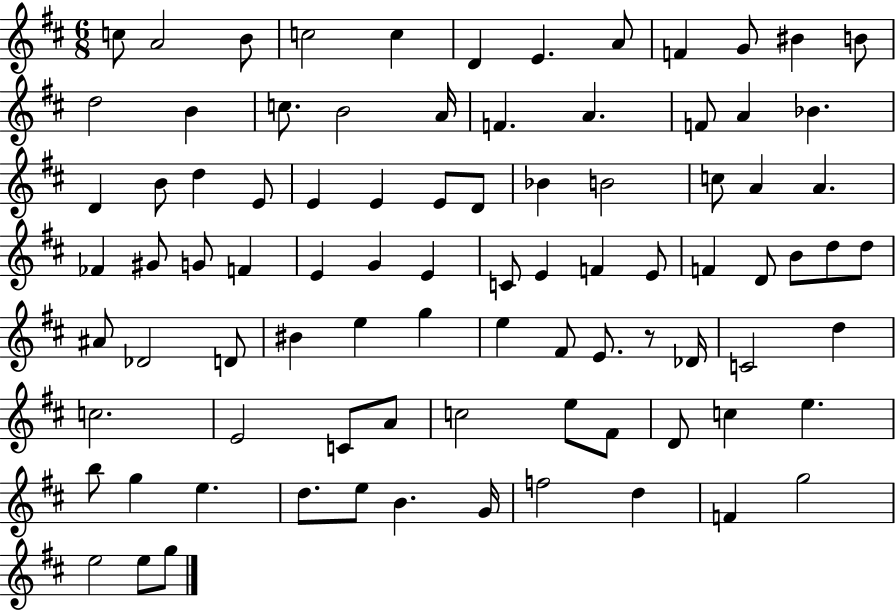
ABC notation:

X:1
T:
M:6/8
L:1/8
K:D
=c A4 B | =c4 =c2 | D2 E3 A | =F2 G ^B2 =B |
d4 B2 | =c3/2 B4 A/2 | =F3 A3 | =F A2 _B3 |
D2 B d2 E | E2 E2 E D | _B2 =B4 | =c A2 A3 |
_F2 ^G =G =F2 | E2 G2 E2 | =C E2 =F2 E | =F2 D B d d |
^A _D4 =D | ^B2 e2 g2 | e2 F E3/2 z _D/2 | =C4 d2 |
=c6 | E4 =C A | =c4 e F | D =c2 e3 |
b g2 e3 | d3/2 e B3 G/2 | =f4 d2 | =F2 g4 |
e4 e g |]